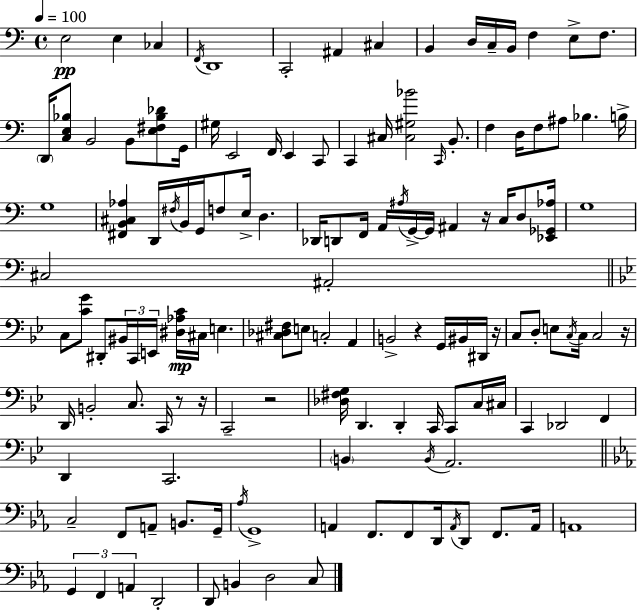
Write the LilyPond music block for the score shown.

{
  \clef bass
  \time 4/4
  \defaultTimeSignature
  \key c \major
  \tempo 4 = 100
  e2\pp e4 ces4 | \acciaccatura { f,16 } d,1 | c,2-. ais,4 cis4 | b,4 d16 c16-- b,16 f4 e8-> f8. | \break \parenthesize d,16 <c e bes>8 b,2 b,8 <e fis bes des'>8 g,16 | gis16 e,2 f,16 e,4 c,8 | c,4 cis16 <cis gis bes'>2 \grace { c,16 } b,8.-. | f4 d16 f8 ais8 bes4. b16-> | \break g1 | <fis, b, cis aes>4 d,16 \acciaccatura { fis16 } b,16 g,16 f8 e16-> d4. | des,16 d,8 f,16 a,16 \acciaccatura { ais16 } g,16->~ g,16 ais,4 r16 c16 d8 <ees, ges, aes>16 | g1 | \break cis2 ais,2-. | \bar "||" \break \key bes \major c8 <c' g'>8 dis,8-. \tuplet 3/2 { bis,16 c,16 e,16 } <dis aes c'>16\mp cis16 e4. | <cis des fis>8 e8 c2-. a,4 | b,2-> r4 g,16 bis,16 dis,16 r16 | c8 d8-. e8 \acciaccatura { c16 } c16 c2 r16 | \break d,16 b,2-. c8. c,16 r8 r16 | c,2-- r2 | <des fis g>16 d,4. d,4-. c,16 c,8 c16 cis16 | c,4 des,2 f,4 | \break d,4 c,2. | \parenthesize b,4 \acciaccatura { b,16 } a,2. | \bar "||" \break \key ees \major c2-- f,8 a,8-- b,8. g,16-- | \acciaccatura { aes16 } g,1-> | a,4 f,8. f,8 d,16 \acciaccatura { a,16 } d,8 f,8. a,16 | a,1 | \break \tuplet 3/2 { g,4 f,4 a,4 } d,2-. | d,8 b,4 d2 c8 | \bar "|."
}